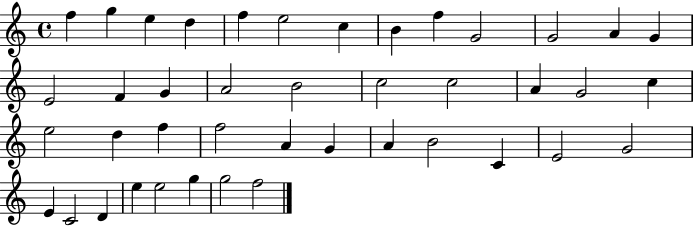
X:1
T:
M:C
L:1/8
K:C
f2 g2 e2 d2 | f2 e4 c2 | B2 f2 G4 | G4 A2 G2 |
E4 F2 G2 | A4 B4 | c4 c4 | A2 G4 c2 |
e4 d2 f2 | f4 A2 G2 | A2 B4 C2 | E4 G4 |
E2 C4 D2 | e2 e4 g2 | g4 f4 |]